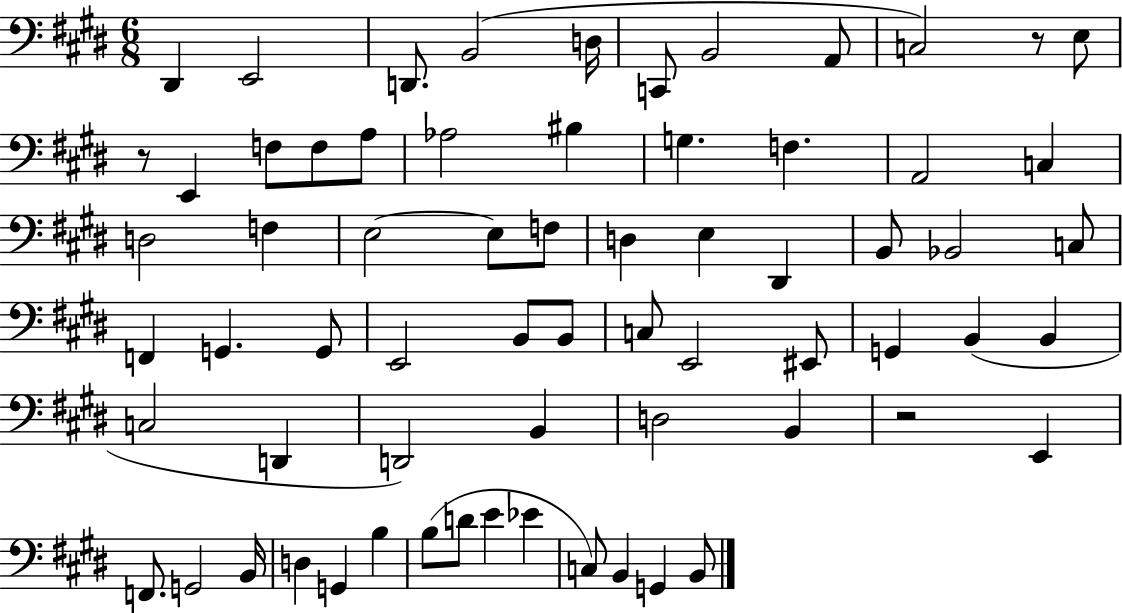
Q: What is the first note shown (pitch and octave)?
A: D#2